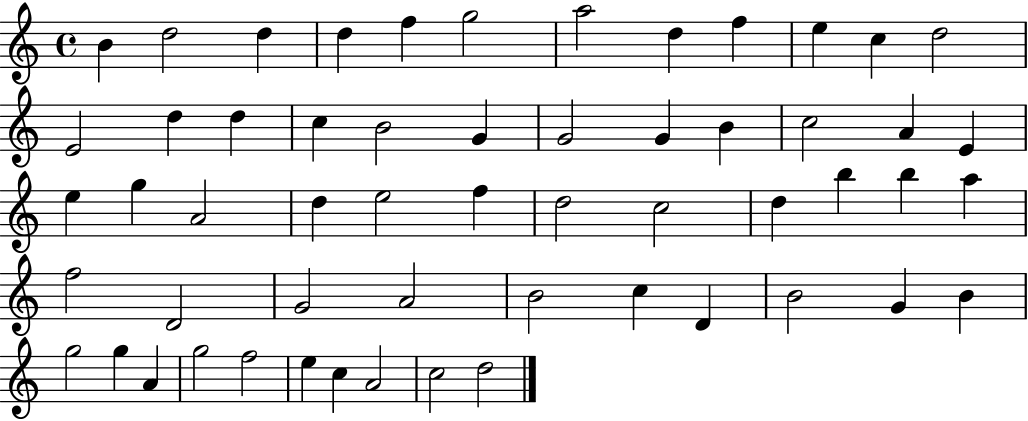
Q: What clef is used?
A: treble